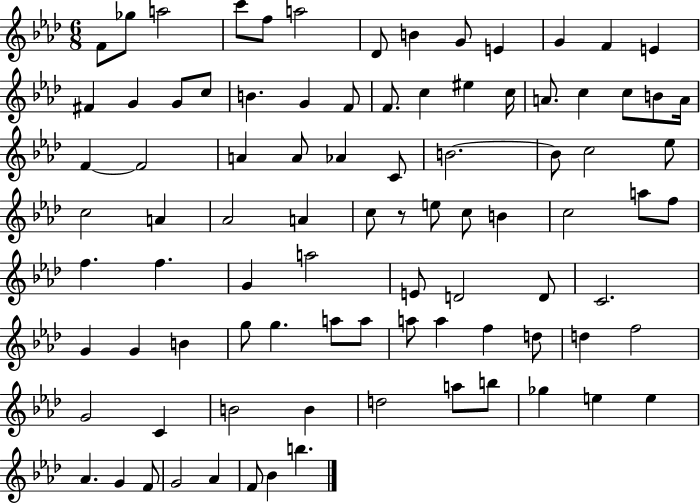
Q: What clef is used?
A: treble